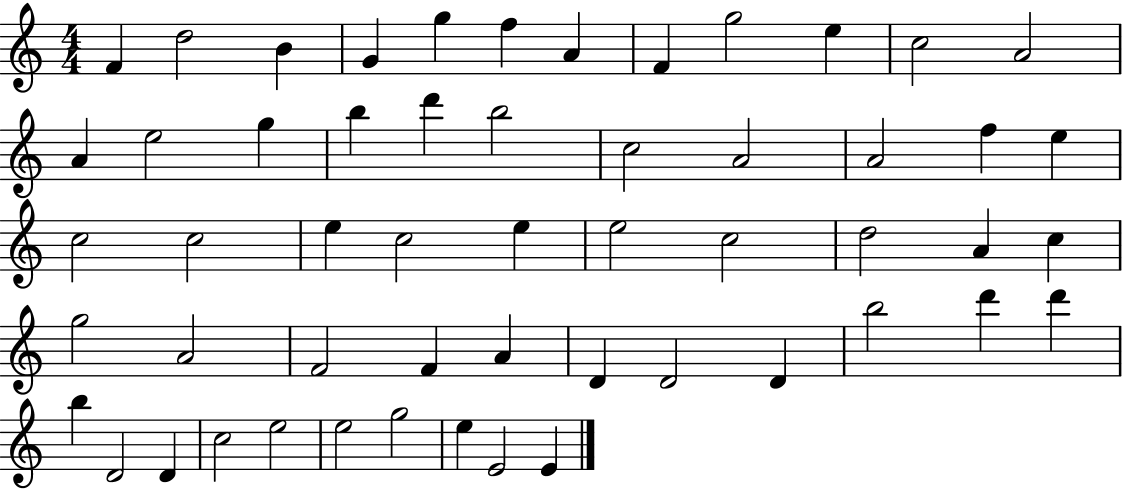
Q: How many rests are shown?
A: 0